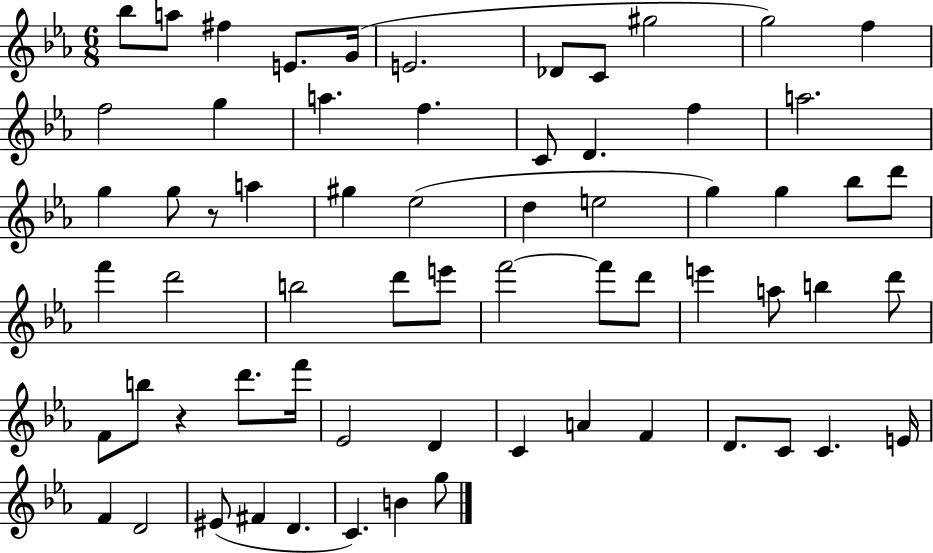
X:1
T:
M:6/8
L:1/8
K:Eb
b =a ^f2 =E3/2 (G/2 | =E6 | _D C ^g4 | g4) f2 |
f4 g2 | =a3 f3 | C D3 f2 | =a6 |
g2 g z =a2 | ^g2 (e4 | d2 =e4 | g2) g2 b d' |
f'2 d'4 | =b4 d' =e' | f'4- f' d' | =e'2 =a =b2 d' |
F =b z2 d'3/2 f'/2 | E4 D2 | C2 =A2 F2 | D3/2 C C3 =E/2 |
F2 D4 | (^E ^F2 D3 | C3) =B2 g |]